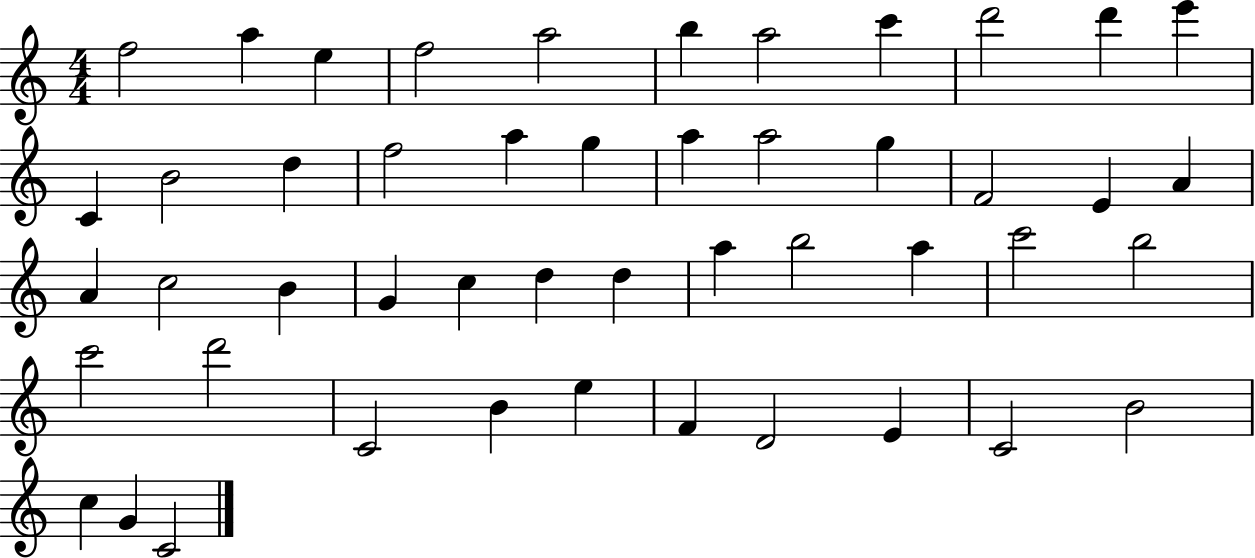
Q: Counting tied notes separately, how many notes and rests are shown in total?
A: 48